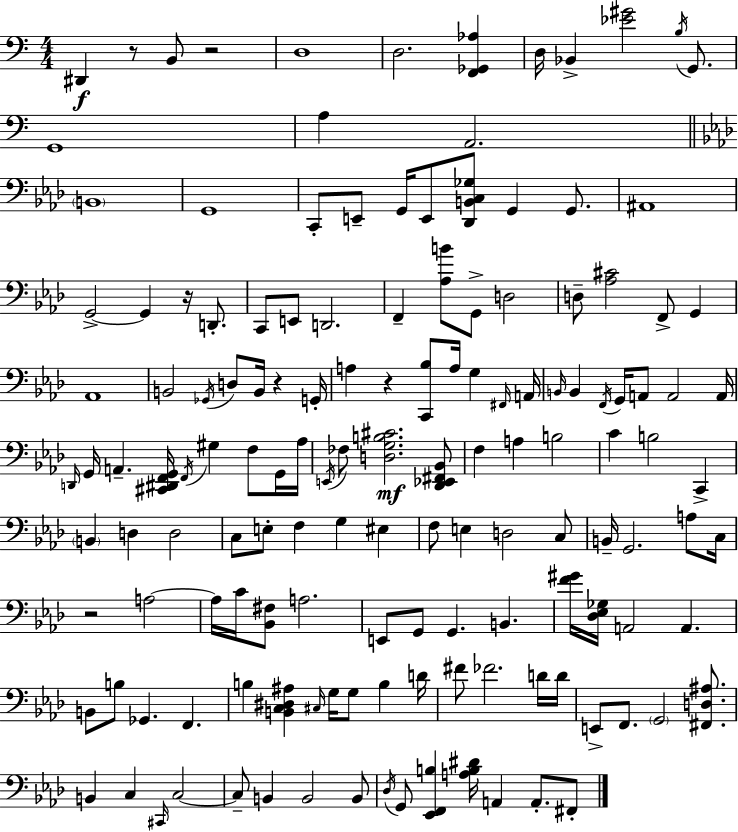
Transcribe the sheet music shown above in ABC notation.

X:1
T:
M:4/4
L:1/8
K:C clef=bass
!f!^D,,2 z B,, z4 | D,8 | D,6 [F,,_G,,_A,]2 | D,/2 !accent!_B,,2 [_E^G]4 {/=B,/2} =G,,3/2 |
G,,8 | A,2 A,,6 ||
K:Ab clef=bass
=B,,8 | G,,8 | .C,, !tenuto!=E,, G,,/2 =E,, [D,,=B,,C,_G,] =G,,2 =G,,3/2 | ^A,,8 |
!accent!G,,4- G,,2 z/2 .=D,,3/2 | C,, =E,, =D,,6 | !tenuto!F,,2 [A,=B] !accent!G,, =D,4 | !tenuto!=D, [A,^C]4 !accent!F,, G,,2 |
A,,8 | =B,,4 {/_G,,/2} =D, =B,,/2 z2 .=G,,/2 | =A,2 z2 [C,,B,] =A,/2 G,2 {^F,,/2} =A,,/2 | {=B,,/2} =B,,2 {/F,,/2} G,,/2 =A,, =A,,4 =A,,/2 |
{=D,,/2} G,,/2 !tenuto!=A,,3 [^C,,^D,,F,,G,,]/2 {/F,,/2} ^G,2 F, =G,,/2 _A,/2 | {/=E,,/2} _F, !mf![=D,G,=B,^C]6 [_D,,_E,,^F,,_B,,] | F,2 =A,2 =B,4 | C2 =B,4 !accent!C,,2 |
=B,,2 =D,2 =D,4 | C, .=E, F,2 G,2 ^E,2 | F, =E,2 =D,4 C, | !tenuto!=B,,/2 G,,6 =A, C,/2 |
z4 =A,4- | =A,/2 C/2 [B,,^F,] =A,6 | =E,, G,, G,,3 =B,,3 | [F^G]/2 [D,E,_G,]/2 =A,,4 =A,,3 |
=B,, =B, _G,,3 F,,3 | =B,2 [=B,,C,^D,^A,]2 {^C,/2} G,/2 G, =B,2 =D/2 | ^F _F6 =D/2 =D/2 | !accent!=E,, F,,3/2 G,,4 [^F,,=D,^A,]3/2 |
=B,,2 C,2 {^C,,/2} =C,4- | !tenuto!C, =B,,2 =B,,4 =B,, | {/D,/2} G,, [E,,F,,=B,]2 [=A,=B,^D]/2 =A,,2 .=A,,3/2 .^F,, |]